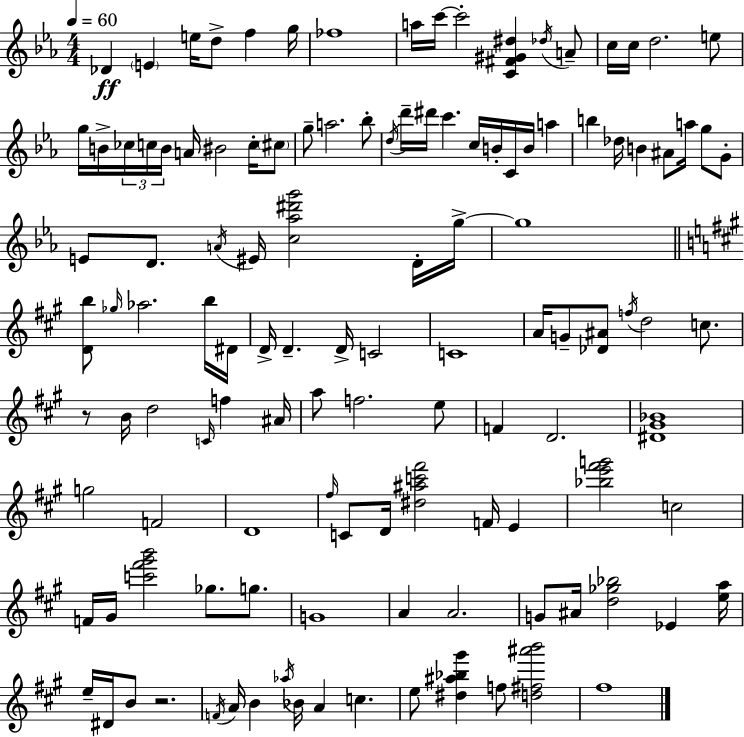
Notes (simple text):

Db4/q E4/q E5/s D5/e F5/q G5/s Fb5/w A5/s C6/s C6/h [C4,F#4,G#4,D#5]/q {Db5/s} A4/e C5/s C5/s D5/h. E5/e G5/s B4/s 3(Cb5/s C5/s B4/s) A4/s B#4/h C5/s C#5/e G5/e A5/h. Bb5/e {D5/s} D6/s D#6/s C6/q. C5/s B4/s C4/s B4/s A5/q B5/q Db5/s B4/q A#4/e A5/s G5/e G4/e E4/e D4/e. {A4/s} E#4/s [C5,Ab5,D#6,G6]/h D4/s G5/s G5/w [D4,B5]/e {Gb5/s} Ab5/h. B5/s D#4/s D4/s D4/q. D4/s C4/h C4/w A4/s G4/e [Db4,A#4]/e {F5/s} D5/h C5/e. R/e B4/s D5/h {C4/s} F5/q A#4/s A5/e F5/h. E5/e F4/q D4/h. [D#4,G#4,Bb4]/w G5/h F4/h D4/w {F#5/s} C4/e D4/s [D#5,A#5,C6,F#6]/h F4/s E4/q [Bb5,E6,F#6,G6]/h C5/h F4/s G#4/s [C6,F#6,G#6,B6]/h Gb5/e. G5/e. G4/w A4/q A4/h. G4/e A#4/s [D5,Gb5,Bb5]/h Eb4/q [E5,A5]/s E5/s D#4/s B4/e R/h. {F4/s} A4/s B4/q {Ab5/s} Bb4/s A4/q C5/q. E5/e [D#5,A#5,Bb5,G#6]/q F5/e [D5,F#5,A#6,B6]/h F#5/w